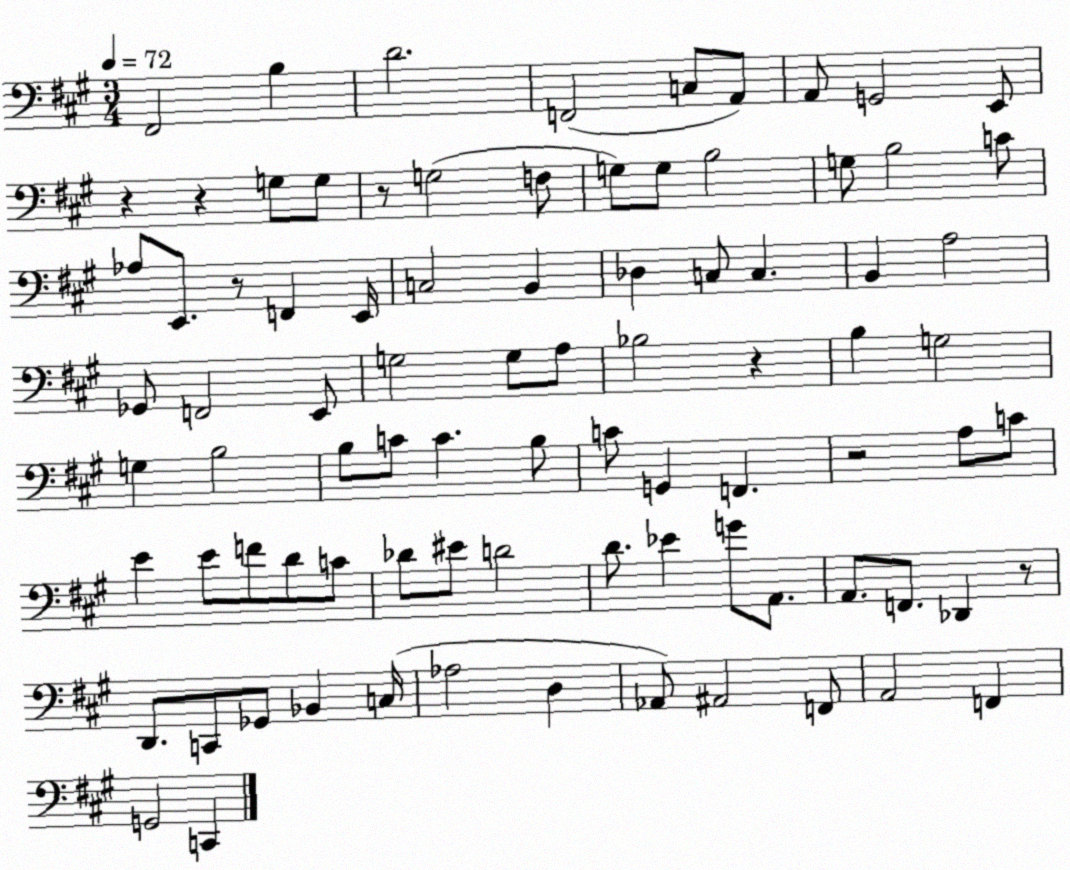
X:1
T:
M:3/4
L:1/8
Q:1/4=72
K:A clef=bass
F,,4 B,2 | D6 | (=F,,4 =C, A,,) | A,, =G,,4 E,, |
z2 z2 =G, =G, | z (=G,4 =F, | =G,) =G, B,4 | =G, B,4 =C |
_A, E,,3/2 z =F,,2 E,,/2 | =C,4 B,,2 | _D,2 =C, =C,3 | B,,2 A,4 |
_G,, =F,,4 E,, | =G,4 =G, A, | _B,4 z2 | B,2 =G,4 |
=G,2 B,4 | B, =C =C3 B, | =C =G,,2 =F,,3 | z4 A, =C |
E2 E =F D =C | _D ^E =D4 | D3/2 _E2 =G A,,3/2 | A,,3/2 =F,,3/2 _D,,2 z |
D,,3/2 =C,, _G,, _B,,2 (=C,/2 | _A,4 D,2 | _A,,) ^A,,4 =F,, | A,,4 =F,,2 |
=G,,4 =C,,2 |]